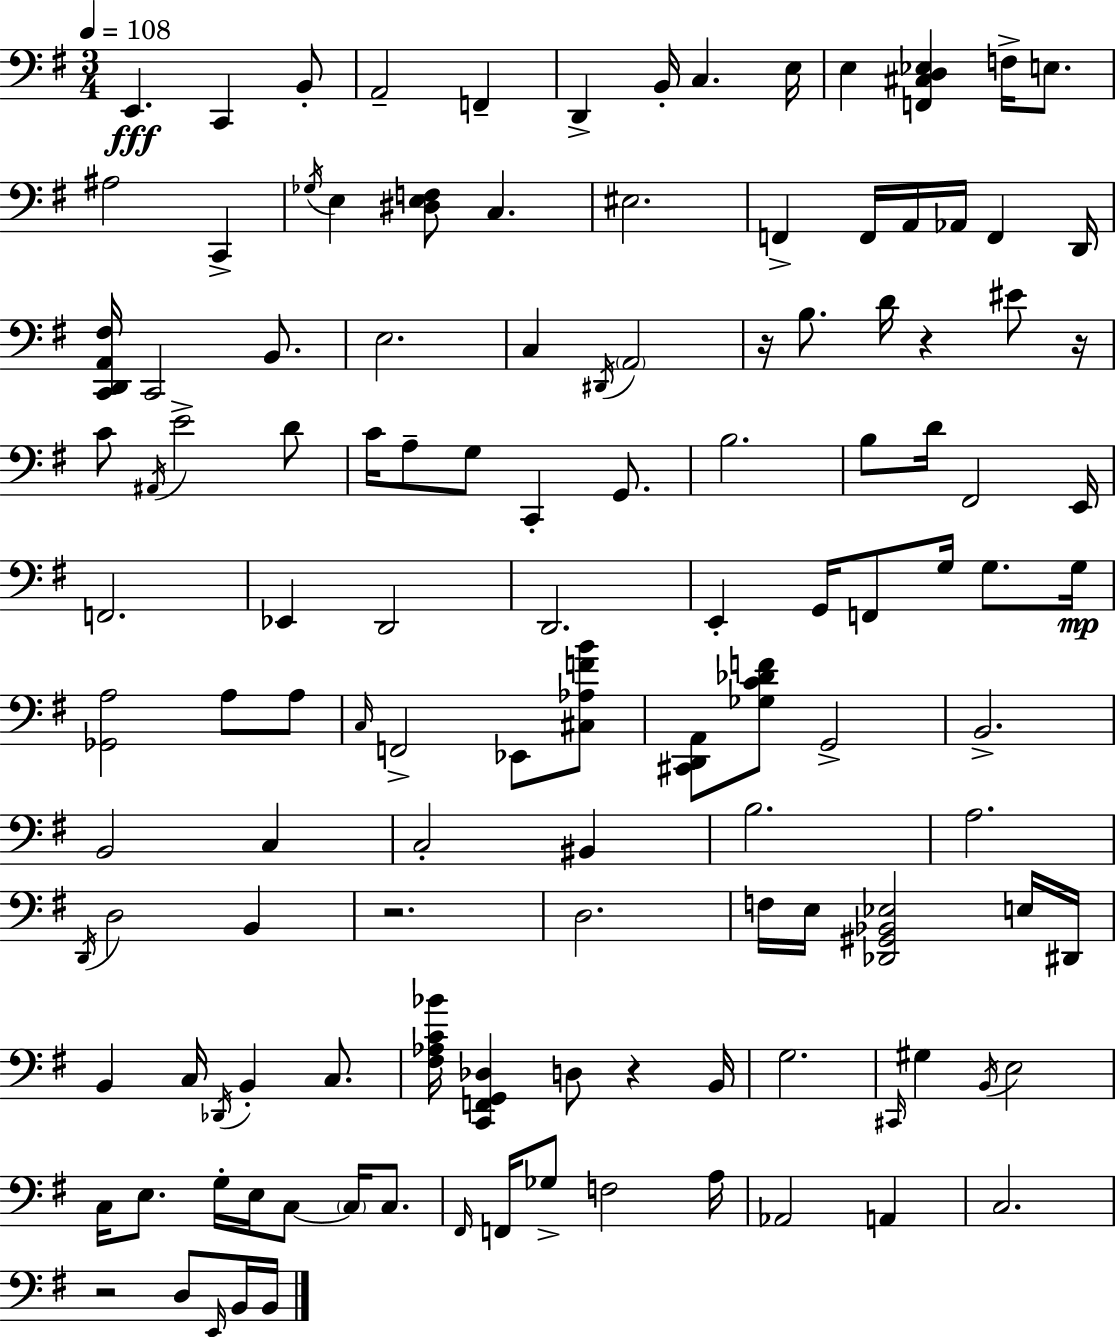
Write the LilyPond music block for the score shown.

{
  \clef bass
  \numericTimeSignature
  \time 3/4
  \key g \major
  \tempo 4 = 108
  e,4.\fff c,4 b,8-. | a,2-- f,4-- | d,4-> b,16-. c4. e16 | e4 <f, cis d ees>4 f16-> e8. | \break ais2 c,4-> | \acciaccatura { ges16 } e4 <dis e f>8 c4. | eis2. | f,4-> f,16 a,16 aes,16 f,4 d,16 | \break <c, d, a, fis>16 c,2 b,8. | e2. | c4 \acciaccatura { dis,16 } \parenthesize a,2 | r16 b8. d'16 r4 eis'8 r16 | \break c'8 \acciaccatura { ais,16 } e'2-> d'8 | c'16 a8-- g8 c,4-. g,8. | b2. | b8 d'16 fis,2 e,16 | \break f,2. | ees,4 d,2 | d,2. | e,4-. g,16 f,8 g16 g8. g16\mp | \break <ges, a>2 a8 a8 | \grace { c16 } f,2-> ees,8 <cis aes f' b'>8 | <cis, d, a,>8 <ges c' des' f'>8 g,2-> | b,2.-> | \break b,2 c4 | c2-. bis,4 | b2. | a2. | \break \acciaccatura { d,16 } d2 b,4 | r2. | d2. | f16 e16 <des, gis, bes, ees>2 e16 dis,16 | \break b,4 c16 \acciaccatura { des,16 } b,4-. c8. | <fis aes c' bes'>16 <c, f, g, des>4 d8 r4 b,16 | g2. | \grace { cis,16 } gis4 \acciaccatura { b,16 } e2 | \break c16 e8. g16-. e16 c8~ \parenthesize c16 c8. | \grace { fis,16 } f,16 ges8-> f2 a16 | aes,2 a,4 | c2. | \break r2 d8 \grace { e,16 } b,16 b,16 | \bar "|."
}